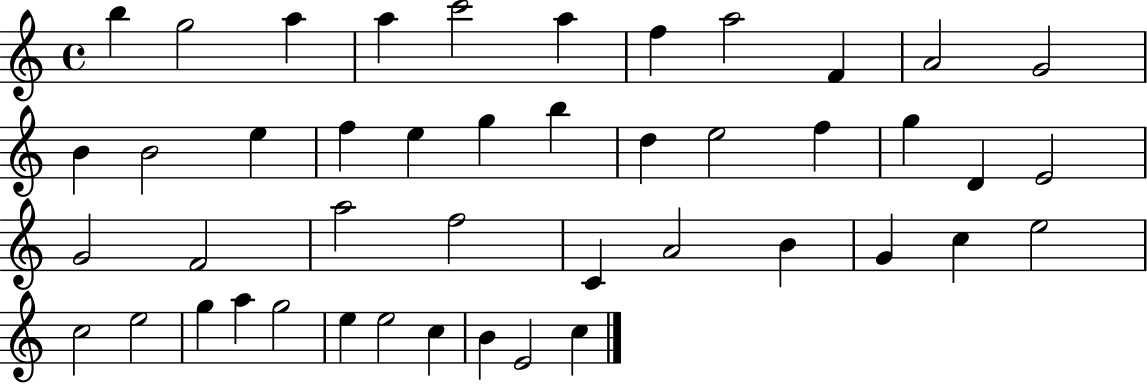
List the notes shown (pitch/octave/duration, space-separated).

B5/q G5/h A5/q A5/q C6/h A5/q F5/q A5/h F4/q A4/h G4/h B4/q B4/h E5/q F5/q E5/q G5/q B5/q D5/q E5/h F5/q G5/q D4/q E4/h G4/h F4/h A5/h F5/h C4/q A4/h B4/q G4/q C5/q E5/h C5/h E5/h G5/q A5/q G5/h E5/q E5/h C5/q B4/q E4/h C5/q